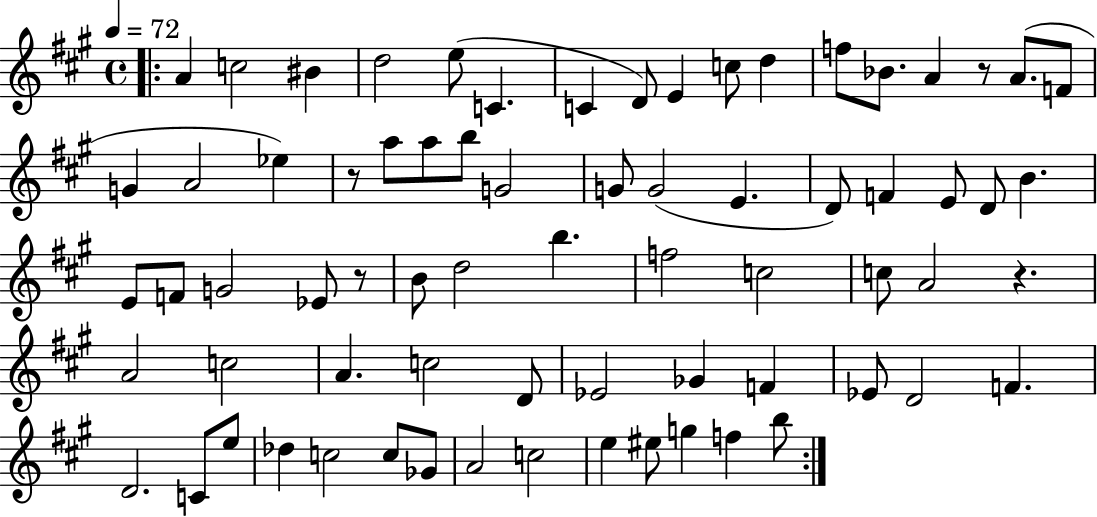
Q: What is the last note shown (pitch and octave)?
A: B5